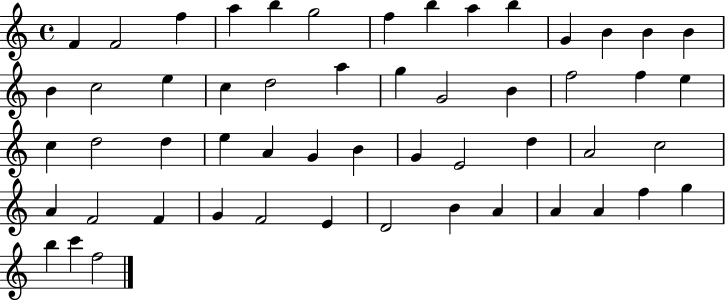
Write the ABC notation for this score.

X:1
T:
M:C
L:1/8
K:C
F2 F4 f2 | a2 b2 g4 | f2 b2 a2 b2 | G2 B2 B2 B2 |
B2 c4 e2 | c2 d4 a2 | g2 G4 B2 | f4 f2 e2 |
c2 d4 d2 | e2 A2 G2 B2 | G2 E4 d2 | A4 c4 |
A2 F4 F2 | G2 F4 E2 | D4 B2 A2 | A2 A2 f2 g2 |
b2 c'2 f4 |]